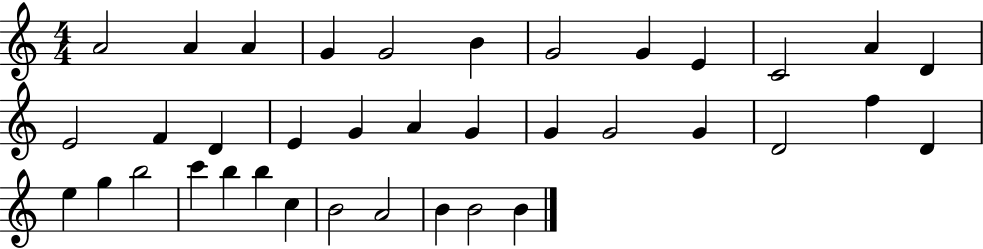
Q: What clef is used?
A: treble